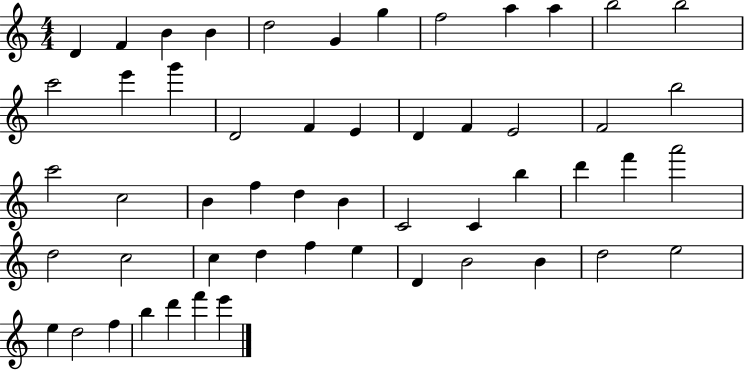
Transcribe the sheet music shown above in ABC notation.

X:1
T:
M:4/4
L:1/8
K:C
D2 F2 B2 B2 | d4 G2 g2 | f4 a2 a2 | b4 b4 |
c'4 e'2 g'2 | D4 F2 E2 | D2 F2 E4 | F4 b4 |
c'4 c4 | B2 f2 d2 B2 | C4 C2 b2 | d'2 f'2 a'4 |
d4 c4 | c2 d2 f2 e2 | D2 B4 B2 | d4 e4 |
e2 d4 f2 | b2 d'2 f'2 e'2 |]